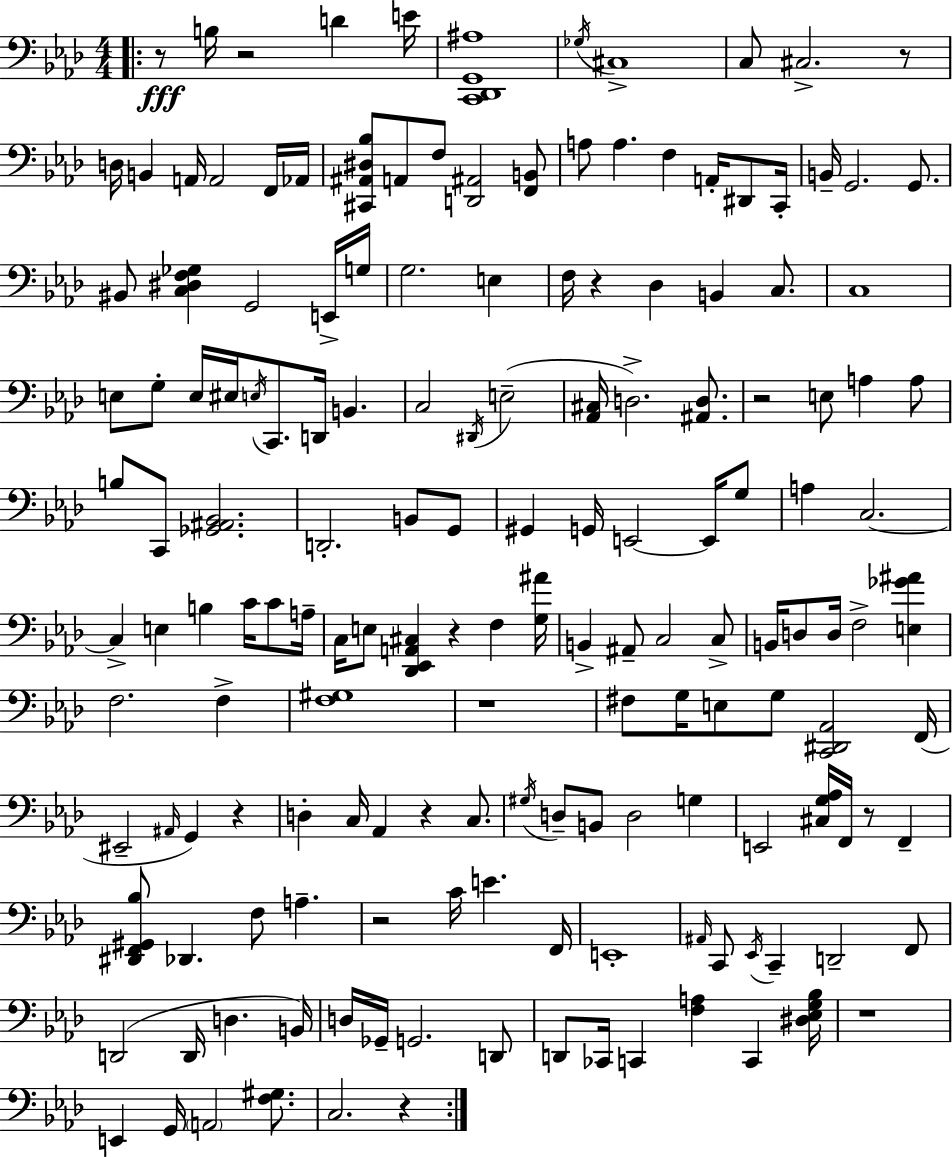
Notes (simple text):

R/e B3/s R/h D4/q E4/s [C2,Db2,G2,A#3]/w {Gb3/s} C#3/w C3/e C#3/h. R/e D3/s B2/q A2/s A2/h F2/s Ab2/s [C#2,A#2,D#3,Bb3]/e A2/e F3/e [D2,A#2]/h [F2,B2]/e A3/e A3/q. F3/q A2/s D#2/e C2/s B2/s G2/h. G2/e. B#2/e [C3,D#3,F3,Gb3]/q G2/h E2/s G3/s G3/h. E3/q F3/s R/q Db3/q B2/q C3/e. C3/w E3/e G3/e E3/s E#3/s {E3/s} C2/e. D2/s B2/q. C3/h {D#2/s} E3/h [Ab2,C#3]/s D3/h. [A#2,D3]/e. R/h E3/e A3/q A3/e B3/e C2/e [Gb2,A#2,Bb2]/h. D2/h. B2/e G2/e G#2/q G2/s E2/h E2/s G3/e A3/q C3/h. C3/q E3/q B3/q C4/s C4/e A3/s C3/s E3/e [Db2,Eb2,A2,C#3]/q R/q F3/q [G3,A#4]/s B2/q A#2/e C3/h C3/e B2/s D3/e D3/s F3/h [E3,Gb4,A#4]/q F3/h. F3/q [F3,G#3]/w R/w F#3/e G3/s E3/e G3/e [C2,D#2,Ab2]/h F2/s E#2/h {A#2/s} G2/q R/q D3/q C3/s Ab2/q R/q C3/e. {G#3/s} D3/e B2/e D3/h G3/q E2/h [C#3,G3,Ab3]/s F2/s R/e F2/q [D#2,F2,G#2,Bb3]/e Db2/q. F3/e A3/q. R/h C4/s E4/q. F2/s E2/w {A#2/s} C2/e {Eb2/s} C2/q D2/h F2/e D2/h D2/s D3/q. B2/s D3/s Gb2/s G2/h. D2/e D2/e Cb2/s C2/q [F3,A3]/q C2/q [D#3,Eb3,G3,Bb3]/s R/w E2/q G2/s A2/h [F3,G#3]/e. C3/h. R/q